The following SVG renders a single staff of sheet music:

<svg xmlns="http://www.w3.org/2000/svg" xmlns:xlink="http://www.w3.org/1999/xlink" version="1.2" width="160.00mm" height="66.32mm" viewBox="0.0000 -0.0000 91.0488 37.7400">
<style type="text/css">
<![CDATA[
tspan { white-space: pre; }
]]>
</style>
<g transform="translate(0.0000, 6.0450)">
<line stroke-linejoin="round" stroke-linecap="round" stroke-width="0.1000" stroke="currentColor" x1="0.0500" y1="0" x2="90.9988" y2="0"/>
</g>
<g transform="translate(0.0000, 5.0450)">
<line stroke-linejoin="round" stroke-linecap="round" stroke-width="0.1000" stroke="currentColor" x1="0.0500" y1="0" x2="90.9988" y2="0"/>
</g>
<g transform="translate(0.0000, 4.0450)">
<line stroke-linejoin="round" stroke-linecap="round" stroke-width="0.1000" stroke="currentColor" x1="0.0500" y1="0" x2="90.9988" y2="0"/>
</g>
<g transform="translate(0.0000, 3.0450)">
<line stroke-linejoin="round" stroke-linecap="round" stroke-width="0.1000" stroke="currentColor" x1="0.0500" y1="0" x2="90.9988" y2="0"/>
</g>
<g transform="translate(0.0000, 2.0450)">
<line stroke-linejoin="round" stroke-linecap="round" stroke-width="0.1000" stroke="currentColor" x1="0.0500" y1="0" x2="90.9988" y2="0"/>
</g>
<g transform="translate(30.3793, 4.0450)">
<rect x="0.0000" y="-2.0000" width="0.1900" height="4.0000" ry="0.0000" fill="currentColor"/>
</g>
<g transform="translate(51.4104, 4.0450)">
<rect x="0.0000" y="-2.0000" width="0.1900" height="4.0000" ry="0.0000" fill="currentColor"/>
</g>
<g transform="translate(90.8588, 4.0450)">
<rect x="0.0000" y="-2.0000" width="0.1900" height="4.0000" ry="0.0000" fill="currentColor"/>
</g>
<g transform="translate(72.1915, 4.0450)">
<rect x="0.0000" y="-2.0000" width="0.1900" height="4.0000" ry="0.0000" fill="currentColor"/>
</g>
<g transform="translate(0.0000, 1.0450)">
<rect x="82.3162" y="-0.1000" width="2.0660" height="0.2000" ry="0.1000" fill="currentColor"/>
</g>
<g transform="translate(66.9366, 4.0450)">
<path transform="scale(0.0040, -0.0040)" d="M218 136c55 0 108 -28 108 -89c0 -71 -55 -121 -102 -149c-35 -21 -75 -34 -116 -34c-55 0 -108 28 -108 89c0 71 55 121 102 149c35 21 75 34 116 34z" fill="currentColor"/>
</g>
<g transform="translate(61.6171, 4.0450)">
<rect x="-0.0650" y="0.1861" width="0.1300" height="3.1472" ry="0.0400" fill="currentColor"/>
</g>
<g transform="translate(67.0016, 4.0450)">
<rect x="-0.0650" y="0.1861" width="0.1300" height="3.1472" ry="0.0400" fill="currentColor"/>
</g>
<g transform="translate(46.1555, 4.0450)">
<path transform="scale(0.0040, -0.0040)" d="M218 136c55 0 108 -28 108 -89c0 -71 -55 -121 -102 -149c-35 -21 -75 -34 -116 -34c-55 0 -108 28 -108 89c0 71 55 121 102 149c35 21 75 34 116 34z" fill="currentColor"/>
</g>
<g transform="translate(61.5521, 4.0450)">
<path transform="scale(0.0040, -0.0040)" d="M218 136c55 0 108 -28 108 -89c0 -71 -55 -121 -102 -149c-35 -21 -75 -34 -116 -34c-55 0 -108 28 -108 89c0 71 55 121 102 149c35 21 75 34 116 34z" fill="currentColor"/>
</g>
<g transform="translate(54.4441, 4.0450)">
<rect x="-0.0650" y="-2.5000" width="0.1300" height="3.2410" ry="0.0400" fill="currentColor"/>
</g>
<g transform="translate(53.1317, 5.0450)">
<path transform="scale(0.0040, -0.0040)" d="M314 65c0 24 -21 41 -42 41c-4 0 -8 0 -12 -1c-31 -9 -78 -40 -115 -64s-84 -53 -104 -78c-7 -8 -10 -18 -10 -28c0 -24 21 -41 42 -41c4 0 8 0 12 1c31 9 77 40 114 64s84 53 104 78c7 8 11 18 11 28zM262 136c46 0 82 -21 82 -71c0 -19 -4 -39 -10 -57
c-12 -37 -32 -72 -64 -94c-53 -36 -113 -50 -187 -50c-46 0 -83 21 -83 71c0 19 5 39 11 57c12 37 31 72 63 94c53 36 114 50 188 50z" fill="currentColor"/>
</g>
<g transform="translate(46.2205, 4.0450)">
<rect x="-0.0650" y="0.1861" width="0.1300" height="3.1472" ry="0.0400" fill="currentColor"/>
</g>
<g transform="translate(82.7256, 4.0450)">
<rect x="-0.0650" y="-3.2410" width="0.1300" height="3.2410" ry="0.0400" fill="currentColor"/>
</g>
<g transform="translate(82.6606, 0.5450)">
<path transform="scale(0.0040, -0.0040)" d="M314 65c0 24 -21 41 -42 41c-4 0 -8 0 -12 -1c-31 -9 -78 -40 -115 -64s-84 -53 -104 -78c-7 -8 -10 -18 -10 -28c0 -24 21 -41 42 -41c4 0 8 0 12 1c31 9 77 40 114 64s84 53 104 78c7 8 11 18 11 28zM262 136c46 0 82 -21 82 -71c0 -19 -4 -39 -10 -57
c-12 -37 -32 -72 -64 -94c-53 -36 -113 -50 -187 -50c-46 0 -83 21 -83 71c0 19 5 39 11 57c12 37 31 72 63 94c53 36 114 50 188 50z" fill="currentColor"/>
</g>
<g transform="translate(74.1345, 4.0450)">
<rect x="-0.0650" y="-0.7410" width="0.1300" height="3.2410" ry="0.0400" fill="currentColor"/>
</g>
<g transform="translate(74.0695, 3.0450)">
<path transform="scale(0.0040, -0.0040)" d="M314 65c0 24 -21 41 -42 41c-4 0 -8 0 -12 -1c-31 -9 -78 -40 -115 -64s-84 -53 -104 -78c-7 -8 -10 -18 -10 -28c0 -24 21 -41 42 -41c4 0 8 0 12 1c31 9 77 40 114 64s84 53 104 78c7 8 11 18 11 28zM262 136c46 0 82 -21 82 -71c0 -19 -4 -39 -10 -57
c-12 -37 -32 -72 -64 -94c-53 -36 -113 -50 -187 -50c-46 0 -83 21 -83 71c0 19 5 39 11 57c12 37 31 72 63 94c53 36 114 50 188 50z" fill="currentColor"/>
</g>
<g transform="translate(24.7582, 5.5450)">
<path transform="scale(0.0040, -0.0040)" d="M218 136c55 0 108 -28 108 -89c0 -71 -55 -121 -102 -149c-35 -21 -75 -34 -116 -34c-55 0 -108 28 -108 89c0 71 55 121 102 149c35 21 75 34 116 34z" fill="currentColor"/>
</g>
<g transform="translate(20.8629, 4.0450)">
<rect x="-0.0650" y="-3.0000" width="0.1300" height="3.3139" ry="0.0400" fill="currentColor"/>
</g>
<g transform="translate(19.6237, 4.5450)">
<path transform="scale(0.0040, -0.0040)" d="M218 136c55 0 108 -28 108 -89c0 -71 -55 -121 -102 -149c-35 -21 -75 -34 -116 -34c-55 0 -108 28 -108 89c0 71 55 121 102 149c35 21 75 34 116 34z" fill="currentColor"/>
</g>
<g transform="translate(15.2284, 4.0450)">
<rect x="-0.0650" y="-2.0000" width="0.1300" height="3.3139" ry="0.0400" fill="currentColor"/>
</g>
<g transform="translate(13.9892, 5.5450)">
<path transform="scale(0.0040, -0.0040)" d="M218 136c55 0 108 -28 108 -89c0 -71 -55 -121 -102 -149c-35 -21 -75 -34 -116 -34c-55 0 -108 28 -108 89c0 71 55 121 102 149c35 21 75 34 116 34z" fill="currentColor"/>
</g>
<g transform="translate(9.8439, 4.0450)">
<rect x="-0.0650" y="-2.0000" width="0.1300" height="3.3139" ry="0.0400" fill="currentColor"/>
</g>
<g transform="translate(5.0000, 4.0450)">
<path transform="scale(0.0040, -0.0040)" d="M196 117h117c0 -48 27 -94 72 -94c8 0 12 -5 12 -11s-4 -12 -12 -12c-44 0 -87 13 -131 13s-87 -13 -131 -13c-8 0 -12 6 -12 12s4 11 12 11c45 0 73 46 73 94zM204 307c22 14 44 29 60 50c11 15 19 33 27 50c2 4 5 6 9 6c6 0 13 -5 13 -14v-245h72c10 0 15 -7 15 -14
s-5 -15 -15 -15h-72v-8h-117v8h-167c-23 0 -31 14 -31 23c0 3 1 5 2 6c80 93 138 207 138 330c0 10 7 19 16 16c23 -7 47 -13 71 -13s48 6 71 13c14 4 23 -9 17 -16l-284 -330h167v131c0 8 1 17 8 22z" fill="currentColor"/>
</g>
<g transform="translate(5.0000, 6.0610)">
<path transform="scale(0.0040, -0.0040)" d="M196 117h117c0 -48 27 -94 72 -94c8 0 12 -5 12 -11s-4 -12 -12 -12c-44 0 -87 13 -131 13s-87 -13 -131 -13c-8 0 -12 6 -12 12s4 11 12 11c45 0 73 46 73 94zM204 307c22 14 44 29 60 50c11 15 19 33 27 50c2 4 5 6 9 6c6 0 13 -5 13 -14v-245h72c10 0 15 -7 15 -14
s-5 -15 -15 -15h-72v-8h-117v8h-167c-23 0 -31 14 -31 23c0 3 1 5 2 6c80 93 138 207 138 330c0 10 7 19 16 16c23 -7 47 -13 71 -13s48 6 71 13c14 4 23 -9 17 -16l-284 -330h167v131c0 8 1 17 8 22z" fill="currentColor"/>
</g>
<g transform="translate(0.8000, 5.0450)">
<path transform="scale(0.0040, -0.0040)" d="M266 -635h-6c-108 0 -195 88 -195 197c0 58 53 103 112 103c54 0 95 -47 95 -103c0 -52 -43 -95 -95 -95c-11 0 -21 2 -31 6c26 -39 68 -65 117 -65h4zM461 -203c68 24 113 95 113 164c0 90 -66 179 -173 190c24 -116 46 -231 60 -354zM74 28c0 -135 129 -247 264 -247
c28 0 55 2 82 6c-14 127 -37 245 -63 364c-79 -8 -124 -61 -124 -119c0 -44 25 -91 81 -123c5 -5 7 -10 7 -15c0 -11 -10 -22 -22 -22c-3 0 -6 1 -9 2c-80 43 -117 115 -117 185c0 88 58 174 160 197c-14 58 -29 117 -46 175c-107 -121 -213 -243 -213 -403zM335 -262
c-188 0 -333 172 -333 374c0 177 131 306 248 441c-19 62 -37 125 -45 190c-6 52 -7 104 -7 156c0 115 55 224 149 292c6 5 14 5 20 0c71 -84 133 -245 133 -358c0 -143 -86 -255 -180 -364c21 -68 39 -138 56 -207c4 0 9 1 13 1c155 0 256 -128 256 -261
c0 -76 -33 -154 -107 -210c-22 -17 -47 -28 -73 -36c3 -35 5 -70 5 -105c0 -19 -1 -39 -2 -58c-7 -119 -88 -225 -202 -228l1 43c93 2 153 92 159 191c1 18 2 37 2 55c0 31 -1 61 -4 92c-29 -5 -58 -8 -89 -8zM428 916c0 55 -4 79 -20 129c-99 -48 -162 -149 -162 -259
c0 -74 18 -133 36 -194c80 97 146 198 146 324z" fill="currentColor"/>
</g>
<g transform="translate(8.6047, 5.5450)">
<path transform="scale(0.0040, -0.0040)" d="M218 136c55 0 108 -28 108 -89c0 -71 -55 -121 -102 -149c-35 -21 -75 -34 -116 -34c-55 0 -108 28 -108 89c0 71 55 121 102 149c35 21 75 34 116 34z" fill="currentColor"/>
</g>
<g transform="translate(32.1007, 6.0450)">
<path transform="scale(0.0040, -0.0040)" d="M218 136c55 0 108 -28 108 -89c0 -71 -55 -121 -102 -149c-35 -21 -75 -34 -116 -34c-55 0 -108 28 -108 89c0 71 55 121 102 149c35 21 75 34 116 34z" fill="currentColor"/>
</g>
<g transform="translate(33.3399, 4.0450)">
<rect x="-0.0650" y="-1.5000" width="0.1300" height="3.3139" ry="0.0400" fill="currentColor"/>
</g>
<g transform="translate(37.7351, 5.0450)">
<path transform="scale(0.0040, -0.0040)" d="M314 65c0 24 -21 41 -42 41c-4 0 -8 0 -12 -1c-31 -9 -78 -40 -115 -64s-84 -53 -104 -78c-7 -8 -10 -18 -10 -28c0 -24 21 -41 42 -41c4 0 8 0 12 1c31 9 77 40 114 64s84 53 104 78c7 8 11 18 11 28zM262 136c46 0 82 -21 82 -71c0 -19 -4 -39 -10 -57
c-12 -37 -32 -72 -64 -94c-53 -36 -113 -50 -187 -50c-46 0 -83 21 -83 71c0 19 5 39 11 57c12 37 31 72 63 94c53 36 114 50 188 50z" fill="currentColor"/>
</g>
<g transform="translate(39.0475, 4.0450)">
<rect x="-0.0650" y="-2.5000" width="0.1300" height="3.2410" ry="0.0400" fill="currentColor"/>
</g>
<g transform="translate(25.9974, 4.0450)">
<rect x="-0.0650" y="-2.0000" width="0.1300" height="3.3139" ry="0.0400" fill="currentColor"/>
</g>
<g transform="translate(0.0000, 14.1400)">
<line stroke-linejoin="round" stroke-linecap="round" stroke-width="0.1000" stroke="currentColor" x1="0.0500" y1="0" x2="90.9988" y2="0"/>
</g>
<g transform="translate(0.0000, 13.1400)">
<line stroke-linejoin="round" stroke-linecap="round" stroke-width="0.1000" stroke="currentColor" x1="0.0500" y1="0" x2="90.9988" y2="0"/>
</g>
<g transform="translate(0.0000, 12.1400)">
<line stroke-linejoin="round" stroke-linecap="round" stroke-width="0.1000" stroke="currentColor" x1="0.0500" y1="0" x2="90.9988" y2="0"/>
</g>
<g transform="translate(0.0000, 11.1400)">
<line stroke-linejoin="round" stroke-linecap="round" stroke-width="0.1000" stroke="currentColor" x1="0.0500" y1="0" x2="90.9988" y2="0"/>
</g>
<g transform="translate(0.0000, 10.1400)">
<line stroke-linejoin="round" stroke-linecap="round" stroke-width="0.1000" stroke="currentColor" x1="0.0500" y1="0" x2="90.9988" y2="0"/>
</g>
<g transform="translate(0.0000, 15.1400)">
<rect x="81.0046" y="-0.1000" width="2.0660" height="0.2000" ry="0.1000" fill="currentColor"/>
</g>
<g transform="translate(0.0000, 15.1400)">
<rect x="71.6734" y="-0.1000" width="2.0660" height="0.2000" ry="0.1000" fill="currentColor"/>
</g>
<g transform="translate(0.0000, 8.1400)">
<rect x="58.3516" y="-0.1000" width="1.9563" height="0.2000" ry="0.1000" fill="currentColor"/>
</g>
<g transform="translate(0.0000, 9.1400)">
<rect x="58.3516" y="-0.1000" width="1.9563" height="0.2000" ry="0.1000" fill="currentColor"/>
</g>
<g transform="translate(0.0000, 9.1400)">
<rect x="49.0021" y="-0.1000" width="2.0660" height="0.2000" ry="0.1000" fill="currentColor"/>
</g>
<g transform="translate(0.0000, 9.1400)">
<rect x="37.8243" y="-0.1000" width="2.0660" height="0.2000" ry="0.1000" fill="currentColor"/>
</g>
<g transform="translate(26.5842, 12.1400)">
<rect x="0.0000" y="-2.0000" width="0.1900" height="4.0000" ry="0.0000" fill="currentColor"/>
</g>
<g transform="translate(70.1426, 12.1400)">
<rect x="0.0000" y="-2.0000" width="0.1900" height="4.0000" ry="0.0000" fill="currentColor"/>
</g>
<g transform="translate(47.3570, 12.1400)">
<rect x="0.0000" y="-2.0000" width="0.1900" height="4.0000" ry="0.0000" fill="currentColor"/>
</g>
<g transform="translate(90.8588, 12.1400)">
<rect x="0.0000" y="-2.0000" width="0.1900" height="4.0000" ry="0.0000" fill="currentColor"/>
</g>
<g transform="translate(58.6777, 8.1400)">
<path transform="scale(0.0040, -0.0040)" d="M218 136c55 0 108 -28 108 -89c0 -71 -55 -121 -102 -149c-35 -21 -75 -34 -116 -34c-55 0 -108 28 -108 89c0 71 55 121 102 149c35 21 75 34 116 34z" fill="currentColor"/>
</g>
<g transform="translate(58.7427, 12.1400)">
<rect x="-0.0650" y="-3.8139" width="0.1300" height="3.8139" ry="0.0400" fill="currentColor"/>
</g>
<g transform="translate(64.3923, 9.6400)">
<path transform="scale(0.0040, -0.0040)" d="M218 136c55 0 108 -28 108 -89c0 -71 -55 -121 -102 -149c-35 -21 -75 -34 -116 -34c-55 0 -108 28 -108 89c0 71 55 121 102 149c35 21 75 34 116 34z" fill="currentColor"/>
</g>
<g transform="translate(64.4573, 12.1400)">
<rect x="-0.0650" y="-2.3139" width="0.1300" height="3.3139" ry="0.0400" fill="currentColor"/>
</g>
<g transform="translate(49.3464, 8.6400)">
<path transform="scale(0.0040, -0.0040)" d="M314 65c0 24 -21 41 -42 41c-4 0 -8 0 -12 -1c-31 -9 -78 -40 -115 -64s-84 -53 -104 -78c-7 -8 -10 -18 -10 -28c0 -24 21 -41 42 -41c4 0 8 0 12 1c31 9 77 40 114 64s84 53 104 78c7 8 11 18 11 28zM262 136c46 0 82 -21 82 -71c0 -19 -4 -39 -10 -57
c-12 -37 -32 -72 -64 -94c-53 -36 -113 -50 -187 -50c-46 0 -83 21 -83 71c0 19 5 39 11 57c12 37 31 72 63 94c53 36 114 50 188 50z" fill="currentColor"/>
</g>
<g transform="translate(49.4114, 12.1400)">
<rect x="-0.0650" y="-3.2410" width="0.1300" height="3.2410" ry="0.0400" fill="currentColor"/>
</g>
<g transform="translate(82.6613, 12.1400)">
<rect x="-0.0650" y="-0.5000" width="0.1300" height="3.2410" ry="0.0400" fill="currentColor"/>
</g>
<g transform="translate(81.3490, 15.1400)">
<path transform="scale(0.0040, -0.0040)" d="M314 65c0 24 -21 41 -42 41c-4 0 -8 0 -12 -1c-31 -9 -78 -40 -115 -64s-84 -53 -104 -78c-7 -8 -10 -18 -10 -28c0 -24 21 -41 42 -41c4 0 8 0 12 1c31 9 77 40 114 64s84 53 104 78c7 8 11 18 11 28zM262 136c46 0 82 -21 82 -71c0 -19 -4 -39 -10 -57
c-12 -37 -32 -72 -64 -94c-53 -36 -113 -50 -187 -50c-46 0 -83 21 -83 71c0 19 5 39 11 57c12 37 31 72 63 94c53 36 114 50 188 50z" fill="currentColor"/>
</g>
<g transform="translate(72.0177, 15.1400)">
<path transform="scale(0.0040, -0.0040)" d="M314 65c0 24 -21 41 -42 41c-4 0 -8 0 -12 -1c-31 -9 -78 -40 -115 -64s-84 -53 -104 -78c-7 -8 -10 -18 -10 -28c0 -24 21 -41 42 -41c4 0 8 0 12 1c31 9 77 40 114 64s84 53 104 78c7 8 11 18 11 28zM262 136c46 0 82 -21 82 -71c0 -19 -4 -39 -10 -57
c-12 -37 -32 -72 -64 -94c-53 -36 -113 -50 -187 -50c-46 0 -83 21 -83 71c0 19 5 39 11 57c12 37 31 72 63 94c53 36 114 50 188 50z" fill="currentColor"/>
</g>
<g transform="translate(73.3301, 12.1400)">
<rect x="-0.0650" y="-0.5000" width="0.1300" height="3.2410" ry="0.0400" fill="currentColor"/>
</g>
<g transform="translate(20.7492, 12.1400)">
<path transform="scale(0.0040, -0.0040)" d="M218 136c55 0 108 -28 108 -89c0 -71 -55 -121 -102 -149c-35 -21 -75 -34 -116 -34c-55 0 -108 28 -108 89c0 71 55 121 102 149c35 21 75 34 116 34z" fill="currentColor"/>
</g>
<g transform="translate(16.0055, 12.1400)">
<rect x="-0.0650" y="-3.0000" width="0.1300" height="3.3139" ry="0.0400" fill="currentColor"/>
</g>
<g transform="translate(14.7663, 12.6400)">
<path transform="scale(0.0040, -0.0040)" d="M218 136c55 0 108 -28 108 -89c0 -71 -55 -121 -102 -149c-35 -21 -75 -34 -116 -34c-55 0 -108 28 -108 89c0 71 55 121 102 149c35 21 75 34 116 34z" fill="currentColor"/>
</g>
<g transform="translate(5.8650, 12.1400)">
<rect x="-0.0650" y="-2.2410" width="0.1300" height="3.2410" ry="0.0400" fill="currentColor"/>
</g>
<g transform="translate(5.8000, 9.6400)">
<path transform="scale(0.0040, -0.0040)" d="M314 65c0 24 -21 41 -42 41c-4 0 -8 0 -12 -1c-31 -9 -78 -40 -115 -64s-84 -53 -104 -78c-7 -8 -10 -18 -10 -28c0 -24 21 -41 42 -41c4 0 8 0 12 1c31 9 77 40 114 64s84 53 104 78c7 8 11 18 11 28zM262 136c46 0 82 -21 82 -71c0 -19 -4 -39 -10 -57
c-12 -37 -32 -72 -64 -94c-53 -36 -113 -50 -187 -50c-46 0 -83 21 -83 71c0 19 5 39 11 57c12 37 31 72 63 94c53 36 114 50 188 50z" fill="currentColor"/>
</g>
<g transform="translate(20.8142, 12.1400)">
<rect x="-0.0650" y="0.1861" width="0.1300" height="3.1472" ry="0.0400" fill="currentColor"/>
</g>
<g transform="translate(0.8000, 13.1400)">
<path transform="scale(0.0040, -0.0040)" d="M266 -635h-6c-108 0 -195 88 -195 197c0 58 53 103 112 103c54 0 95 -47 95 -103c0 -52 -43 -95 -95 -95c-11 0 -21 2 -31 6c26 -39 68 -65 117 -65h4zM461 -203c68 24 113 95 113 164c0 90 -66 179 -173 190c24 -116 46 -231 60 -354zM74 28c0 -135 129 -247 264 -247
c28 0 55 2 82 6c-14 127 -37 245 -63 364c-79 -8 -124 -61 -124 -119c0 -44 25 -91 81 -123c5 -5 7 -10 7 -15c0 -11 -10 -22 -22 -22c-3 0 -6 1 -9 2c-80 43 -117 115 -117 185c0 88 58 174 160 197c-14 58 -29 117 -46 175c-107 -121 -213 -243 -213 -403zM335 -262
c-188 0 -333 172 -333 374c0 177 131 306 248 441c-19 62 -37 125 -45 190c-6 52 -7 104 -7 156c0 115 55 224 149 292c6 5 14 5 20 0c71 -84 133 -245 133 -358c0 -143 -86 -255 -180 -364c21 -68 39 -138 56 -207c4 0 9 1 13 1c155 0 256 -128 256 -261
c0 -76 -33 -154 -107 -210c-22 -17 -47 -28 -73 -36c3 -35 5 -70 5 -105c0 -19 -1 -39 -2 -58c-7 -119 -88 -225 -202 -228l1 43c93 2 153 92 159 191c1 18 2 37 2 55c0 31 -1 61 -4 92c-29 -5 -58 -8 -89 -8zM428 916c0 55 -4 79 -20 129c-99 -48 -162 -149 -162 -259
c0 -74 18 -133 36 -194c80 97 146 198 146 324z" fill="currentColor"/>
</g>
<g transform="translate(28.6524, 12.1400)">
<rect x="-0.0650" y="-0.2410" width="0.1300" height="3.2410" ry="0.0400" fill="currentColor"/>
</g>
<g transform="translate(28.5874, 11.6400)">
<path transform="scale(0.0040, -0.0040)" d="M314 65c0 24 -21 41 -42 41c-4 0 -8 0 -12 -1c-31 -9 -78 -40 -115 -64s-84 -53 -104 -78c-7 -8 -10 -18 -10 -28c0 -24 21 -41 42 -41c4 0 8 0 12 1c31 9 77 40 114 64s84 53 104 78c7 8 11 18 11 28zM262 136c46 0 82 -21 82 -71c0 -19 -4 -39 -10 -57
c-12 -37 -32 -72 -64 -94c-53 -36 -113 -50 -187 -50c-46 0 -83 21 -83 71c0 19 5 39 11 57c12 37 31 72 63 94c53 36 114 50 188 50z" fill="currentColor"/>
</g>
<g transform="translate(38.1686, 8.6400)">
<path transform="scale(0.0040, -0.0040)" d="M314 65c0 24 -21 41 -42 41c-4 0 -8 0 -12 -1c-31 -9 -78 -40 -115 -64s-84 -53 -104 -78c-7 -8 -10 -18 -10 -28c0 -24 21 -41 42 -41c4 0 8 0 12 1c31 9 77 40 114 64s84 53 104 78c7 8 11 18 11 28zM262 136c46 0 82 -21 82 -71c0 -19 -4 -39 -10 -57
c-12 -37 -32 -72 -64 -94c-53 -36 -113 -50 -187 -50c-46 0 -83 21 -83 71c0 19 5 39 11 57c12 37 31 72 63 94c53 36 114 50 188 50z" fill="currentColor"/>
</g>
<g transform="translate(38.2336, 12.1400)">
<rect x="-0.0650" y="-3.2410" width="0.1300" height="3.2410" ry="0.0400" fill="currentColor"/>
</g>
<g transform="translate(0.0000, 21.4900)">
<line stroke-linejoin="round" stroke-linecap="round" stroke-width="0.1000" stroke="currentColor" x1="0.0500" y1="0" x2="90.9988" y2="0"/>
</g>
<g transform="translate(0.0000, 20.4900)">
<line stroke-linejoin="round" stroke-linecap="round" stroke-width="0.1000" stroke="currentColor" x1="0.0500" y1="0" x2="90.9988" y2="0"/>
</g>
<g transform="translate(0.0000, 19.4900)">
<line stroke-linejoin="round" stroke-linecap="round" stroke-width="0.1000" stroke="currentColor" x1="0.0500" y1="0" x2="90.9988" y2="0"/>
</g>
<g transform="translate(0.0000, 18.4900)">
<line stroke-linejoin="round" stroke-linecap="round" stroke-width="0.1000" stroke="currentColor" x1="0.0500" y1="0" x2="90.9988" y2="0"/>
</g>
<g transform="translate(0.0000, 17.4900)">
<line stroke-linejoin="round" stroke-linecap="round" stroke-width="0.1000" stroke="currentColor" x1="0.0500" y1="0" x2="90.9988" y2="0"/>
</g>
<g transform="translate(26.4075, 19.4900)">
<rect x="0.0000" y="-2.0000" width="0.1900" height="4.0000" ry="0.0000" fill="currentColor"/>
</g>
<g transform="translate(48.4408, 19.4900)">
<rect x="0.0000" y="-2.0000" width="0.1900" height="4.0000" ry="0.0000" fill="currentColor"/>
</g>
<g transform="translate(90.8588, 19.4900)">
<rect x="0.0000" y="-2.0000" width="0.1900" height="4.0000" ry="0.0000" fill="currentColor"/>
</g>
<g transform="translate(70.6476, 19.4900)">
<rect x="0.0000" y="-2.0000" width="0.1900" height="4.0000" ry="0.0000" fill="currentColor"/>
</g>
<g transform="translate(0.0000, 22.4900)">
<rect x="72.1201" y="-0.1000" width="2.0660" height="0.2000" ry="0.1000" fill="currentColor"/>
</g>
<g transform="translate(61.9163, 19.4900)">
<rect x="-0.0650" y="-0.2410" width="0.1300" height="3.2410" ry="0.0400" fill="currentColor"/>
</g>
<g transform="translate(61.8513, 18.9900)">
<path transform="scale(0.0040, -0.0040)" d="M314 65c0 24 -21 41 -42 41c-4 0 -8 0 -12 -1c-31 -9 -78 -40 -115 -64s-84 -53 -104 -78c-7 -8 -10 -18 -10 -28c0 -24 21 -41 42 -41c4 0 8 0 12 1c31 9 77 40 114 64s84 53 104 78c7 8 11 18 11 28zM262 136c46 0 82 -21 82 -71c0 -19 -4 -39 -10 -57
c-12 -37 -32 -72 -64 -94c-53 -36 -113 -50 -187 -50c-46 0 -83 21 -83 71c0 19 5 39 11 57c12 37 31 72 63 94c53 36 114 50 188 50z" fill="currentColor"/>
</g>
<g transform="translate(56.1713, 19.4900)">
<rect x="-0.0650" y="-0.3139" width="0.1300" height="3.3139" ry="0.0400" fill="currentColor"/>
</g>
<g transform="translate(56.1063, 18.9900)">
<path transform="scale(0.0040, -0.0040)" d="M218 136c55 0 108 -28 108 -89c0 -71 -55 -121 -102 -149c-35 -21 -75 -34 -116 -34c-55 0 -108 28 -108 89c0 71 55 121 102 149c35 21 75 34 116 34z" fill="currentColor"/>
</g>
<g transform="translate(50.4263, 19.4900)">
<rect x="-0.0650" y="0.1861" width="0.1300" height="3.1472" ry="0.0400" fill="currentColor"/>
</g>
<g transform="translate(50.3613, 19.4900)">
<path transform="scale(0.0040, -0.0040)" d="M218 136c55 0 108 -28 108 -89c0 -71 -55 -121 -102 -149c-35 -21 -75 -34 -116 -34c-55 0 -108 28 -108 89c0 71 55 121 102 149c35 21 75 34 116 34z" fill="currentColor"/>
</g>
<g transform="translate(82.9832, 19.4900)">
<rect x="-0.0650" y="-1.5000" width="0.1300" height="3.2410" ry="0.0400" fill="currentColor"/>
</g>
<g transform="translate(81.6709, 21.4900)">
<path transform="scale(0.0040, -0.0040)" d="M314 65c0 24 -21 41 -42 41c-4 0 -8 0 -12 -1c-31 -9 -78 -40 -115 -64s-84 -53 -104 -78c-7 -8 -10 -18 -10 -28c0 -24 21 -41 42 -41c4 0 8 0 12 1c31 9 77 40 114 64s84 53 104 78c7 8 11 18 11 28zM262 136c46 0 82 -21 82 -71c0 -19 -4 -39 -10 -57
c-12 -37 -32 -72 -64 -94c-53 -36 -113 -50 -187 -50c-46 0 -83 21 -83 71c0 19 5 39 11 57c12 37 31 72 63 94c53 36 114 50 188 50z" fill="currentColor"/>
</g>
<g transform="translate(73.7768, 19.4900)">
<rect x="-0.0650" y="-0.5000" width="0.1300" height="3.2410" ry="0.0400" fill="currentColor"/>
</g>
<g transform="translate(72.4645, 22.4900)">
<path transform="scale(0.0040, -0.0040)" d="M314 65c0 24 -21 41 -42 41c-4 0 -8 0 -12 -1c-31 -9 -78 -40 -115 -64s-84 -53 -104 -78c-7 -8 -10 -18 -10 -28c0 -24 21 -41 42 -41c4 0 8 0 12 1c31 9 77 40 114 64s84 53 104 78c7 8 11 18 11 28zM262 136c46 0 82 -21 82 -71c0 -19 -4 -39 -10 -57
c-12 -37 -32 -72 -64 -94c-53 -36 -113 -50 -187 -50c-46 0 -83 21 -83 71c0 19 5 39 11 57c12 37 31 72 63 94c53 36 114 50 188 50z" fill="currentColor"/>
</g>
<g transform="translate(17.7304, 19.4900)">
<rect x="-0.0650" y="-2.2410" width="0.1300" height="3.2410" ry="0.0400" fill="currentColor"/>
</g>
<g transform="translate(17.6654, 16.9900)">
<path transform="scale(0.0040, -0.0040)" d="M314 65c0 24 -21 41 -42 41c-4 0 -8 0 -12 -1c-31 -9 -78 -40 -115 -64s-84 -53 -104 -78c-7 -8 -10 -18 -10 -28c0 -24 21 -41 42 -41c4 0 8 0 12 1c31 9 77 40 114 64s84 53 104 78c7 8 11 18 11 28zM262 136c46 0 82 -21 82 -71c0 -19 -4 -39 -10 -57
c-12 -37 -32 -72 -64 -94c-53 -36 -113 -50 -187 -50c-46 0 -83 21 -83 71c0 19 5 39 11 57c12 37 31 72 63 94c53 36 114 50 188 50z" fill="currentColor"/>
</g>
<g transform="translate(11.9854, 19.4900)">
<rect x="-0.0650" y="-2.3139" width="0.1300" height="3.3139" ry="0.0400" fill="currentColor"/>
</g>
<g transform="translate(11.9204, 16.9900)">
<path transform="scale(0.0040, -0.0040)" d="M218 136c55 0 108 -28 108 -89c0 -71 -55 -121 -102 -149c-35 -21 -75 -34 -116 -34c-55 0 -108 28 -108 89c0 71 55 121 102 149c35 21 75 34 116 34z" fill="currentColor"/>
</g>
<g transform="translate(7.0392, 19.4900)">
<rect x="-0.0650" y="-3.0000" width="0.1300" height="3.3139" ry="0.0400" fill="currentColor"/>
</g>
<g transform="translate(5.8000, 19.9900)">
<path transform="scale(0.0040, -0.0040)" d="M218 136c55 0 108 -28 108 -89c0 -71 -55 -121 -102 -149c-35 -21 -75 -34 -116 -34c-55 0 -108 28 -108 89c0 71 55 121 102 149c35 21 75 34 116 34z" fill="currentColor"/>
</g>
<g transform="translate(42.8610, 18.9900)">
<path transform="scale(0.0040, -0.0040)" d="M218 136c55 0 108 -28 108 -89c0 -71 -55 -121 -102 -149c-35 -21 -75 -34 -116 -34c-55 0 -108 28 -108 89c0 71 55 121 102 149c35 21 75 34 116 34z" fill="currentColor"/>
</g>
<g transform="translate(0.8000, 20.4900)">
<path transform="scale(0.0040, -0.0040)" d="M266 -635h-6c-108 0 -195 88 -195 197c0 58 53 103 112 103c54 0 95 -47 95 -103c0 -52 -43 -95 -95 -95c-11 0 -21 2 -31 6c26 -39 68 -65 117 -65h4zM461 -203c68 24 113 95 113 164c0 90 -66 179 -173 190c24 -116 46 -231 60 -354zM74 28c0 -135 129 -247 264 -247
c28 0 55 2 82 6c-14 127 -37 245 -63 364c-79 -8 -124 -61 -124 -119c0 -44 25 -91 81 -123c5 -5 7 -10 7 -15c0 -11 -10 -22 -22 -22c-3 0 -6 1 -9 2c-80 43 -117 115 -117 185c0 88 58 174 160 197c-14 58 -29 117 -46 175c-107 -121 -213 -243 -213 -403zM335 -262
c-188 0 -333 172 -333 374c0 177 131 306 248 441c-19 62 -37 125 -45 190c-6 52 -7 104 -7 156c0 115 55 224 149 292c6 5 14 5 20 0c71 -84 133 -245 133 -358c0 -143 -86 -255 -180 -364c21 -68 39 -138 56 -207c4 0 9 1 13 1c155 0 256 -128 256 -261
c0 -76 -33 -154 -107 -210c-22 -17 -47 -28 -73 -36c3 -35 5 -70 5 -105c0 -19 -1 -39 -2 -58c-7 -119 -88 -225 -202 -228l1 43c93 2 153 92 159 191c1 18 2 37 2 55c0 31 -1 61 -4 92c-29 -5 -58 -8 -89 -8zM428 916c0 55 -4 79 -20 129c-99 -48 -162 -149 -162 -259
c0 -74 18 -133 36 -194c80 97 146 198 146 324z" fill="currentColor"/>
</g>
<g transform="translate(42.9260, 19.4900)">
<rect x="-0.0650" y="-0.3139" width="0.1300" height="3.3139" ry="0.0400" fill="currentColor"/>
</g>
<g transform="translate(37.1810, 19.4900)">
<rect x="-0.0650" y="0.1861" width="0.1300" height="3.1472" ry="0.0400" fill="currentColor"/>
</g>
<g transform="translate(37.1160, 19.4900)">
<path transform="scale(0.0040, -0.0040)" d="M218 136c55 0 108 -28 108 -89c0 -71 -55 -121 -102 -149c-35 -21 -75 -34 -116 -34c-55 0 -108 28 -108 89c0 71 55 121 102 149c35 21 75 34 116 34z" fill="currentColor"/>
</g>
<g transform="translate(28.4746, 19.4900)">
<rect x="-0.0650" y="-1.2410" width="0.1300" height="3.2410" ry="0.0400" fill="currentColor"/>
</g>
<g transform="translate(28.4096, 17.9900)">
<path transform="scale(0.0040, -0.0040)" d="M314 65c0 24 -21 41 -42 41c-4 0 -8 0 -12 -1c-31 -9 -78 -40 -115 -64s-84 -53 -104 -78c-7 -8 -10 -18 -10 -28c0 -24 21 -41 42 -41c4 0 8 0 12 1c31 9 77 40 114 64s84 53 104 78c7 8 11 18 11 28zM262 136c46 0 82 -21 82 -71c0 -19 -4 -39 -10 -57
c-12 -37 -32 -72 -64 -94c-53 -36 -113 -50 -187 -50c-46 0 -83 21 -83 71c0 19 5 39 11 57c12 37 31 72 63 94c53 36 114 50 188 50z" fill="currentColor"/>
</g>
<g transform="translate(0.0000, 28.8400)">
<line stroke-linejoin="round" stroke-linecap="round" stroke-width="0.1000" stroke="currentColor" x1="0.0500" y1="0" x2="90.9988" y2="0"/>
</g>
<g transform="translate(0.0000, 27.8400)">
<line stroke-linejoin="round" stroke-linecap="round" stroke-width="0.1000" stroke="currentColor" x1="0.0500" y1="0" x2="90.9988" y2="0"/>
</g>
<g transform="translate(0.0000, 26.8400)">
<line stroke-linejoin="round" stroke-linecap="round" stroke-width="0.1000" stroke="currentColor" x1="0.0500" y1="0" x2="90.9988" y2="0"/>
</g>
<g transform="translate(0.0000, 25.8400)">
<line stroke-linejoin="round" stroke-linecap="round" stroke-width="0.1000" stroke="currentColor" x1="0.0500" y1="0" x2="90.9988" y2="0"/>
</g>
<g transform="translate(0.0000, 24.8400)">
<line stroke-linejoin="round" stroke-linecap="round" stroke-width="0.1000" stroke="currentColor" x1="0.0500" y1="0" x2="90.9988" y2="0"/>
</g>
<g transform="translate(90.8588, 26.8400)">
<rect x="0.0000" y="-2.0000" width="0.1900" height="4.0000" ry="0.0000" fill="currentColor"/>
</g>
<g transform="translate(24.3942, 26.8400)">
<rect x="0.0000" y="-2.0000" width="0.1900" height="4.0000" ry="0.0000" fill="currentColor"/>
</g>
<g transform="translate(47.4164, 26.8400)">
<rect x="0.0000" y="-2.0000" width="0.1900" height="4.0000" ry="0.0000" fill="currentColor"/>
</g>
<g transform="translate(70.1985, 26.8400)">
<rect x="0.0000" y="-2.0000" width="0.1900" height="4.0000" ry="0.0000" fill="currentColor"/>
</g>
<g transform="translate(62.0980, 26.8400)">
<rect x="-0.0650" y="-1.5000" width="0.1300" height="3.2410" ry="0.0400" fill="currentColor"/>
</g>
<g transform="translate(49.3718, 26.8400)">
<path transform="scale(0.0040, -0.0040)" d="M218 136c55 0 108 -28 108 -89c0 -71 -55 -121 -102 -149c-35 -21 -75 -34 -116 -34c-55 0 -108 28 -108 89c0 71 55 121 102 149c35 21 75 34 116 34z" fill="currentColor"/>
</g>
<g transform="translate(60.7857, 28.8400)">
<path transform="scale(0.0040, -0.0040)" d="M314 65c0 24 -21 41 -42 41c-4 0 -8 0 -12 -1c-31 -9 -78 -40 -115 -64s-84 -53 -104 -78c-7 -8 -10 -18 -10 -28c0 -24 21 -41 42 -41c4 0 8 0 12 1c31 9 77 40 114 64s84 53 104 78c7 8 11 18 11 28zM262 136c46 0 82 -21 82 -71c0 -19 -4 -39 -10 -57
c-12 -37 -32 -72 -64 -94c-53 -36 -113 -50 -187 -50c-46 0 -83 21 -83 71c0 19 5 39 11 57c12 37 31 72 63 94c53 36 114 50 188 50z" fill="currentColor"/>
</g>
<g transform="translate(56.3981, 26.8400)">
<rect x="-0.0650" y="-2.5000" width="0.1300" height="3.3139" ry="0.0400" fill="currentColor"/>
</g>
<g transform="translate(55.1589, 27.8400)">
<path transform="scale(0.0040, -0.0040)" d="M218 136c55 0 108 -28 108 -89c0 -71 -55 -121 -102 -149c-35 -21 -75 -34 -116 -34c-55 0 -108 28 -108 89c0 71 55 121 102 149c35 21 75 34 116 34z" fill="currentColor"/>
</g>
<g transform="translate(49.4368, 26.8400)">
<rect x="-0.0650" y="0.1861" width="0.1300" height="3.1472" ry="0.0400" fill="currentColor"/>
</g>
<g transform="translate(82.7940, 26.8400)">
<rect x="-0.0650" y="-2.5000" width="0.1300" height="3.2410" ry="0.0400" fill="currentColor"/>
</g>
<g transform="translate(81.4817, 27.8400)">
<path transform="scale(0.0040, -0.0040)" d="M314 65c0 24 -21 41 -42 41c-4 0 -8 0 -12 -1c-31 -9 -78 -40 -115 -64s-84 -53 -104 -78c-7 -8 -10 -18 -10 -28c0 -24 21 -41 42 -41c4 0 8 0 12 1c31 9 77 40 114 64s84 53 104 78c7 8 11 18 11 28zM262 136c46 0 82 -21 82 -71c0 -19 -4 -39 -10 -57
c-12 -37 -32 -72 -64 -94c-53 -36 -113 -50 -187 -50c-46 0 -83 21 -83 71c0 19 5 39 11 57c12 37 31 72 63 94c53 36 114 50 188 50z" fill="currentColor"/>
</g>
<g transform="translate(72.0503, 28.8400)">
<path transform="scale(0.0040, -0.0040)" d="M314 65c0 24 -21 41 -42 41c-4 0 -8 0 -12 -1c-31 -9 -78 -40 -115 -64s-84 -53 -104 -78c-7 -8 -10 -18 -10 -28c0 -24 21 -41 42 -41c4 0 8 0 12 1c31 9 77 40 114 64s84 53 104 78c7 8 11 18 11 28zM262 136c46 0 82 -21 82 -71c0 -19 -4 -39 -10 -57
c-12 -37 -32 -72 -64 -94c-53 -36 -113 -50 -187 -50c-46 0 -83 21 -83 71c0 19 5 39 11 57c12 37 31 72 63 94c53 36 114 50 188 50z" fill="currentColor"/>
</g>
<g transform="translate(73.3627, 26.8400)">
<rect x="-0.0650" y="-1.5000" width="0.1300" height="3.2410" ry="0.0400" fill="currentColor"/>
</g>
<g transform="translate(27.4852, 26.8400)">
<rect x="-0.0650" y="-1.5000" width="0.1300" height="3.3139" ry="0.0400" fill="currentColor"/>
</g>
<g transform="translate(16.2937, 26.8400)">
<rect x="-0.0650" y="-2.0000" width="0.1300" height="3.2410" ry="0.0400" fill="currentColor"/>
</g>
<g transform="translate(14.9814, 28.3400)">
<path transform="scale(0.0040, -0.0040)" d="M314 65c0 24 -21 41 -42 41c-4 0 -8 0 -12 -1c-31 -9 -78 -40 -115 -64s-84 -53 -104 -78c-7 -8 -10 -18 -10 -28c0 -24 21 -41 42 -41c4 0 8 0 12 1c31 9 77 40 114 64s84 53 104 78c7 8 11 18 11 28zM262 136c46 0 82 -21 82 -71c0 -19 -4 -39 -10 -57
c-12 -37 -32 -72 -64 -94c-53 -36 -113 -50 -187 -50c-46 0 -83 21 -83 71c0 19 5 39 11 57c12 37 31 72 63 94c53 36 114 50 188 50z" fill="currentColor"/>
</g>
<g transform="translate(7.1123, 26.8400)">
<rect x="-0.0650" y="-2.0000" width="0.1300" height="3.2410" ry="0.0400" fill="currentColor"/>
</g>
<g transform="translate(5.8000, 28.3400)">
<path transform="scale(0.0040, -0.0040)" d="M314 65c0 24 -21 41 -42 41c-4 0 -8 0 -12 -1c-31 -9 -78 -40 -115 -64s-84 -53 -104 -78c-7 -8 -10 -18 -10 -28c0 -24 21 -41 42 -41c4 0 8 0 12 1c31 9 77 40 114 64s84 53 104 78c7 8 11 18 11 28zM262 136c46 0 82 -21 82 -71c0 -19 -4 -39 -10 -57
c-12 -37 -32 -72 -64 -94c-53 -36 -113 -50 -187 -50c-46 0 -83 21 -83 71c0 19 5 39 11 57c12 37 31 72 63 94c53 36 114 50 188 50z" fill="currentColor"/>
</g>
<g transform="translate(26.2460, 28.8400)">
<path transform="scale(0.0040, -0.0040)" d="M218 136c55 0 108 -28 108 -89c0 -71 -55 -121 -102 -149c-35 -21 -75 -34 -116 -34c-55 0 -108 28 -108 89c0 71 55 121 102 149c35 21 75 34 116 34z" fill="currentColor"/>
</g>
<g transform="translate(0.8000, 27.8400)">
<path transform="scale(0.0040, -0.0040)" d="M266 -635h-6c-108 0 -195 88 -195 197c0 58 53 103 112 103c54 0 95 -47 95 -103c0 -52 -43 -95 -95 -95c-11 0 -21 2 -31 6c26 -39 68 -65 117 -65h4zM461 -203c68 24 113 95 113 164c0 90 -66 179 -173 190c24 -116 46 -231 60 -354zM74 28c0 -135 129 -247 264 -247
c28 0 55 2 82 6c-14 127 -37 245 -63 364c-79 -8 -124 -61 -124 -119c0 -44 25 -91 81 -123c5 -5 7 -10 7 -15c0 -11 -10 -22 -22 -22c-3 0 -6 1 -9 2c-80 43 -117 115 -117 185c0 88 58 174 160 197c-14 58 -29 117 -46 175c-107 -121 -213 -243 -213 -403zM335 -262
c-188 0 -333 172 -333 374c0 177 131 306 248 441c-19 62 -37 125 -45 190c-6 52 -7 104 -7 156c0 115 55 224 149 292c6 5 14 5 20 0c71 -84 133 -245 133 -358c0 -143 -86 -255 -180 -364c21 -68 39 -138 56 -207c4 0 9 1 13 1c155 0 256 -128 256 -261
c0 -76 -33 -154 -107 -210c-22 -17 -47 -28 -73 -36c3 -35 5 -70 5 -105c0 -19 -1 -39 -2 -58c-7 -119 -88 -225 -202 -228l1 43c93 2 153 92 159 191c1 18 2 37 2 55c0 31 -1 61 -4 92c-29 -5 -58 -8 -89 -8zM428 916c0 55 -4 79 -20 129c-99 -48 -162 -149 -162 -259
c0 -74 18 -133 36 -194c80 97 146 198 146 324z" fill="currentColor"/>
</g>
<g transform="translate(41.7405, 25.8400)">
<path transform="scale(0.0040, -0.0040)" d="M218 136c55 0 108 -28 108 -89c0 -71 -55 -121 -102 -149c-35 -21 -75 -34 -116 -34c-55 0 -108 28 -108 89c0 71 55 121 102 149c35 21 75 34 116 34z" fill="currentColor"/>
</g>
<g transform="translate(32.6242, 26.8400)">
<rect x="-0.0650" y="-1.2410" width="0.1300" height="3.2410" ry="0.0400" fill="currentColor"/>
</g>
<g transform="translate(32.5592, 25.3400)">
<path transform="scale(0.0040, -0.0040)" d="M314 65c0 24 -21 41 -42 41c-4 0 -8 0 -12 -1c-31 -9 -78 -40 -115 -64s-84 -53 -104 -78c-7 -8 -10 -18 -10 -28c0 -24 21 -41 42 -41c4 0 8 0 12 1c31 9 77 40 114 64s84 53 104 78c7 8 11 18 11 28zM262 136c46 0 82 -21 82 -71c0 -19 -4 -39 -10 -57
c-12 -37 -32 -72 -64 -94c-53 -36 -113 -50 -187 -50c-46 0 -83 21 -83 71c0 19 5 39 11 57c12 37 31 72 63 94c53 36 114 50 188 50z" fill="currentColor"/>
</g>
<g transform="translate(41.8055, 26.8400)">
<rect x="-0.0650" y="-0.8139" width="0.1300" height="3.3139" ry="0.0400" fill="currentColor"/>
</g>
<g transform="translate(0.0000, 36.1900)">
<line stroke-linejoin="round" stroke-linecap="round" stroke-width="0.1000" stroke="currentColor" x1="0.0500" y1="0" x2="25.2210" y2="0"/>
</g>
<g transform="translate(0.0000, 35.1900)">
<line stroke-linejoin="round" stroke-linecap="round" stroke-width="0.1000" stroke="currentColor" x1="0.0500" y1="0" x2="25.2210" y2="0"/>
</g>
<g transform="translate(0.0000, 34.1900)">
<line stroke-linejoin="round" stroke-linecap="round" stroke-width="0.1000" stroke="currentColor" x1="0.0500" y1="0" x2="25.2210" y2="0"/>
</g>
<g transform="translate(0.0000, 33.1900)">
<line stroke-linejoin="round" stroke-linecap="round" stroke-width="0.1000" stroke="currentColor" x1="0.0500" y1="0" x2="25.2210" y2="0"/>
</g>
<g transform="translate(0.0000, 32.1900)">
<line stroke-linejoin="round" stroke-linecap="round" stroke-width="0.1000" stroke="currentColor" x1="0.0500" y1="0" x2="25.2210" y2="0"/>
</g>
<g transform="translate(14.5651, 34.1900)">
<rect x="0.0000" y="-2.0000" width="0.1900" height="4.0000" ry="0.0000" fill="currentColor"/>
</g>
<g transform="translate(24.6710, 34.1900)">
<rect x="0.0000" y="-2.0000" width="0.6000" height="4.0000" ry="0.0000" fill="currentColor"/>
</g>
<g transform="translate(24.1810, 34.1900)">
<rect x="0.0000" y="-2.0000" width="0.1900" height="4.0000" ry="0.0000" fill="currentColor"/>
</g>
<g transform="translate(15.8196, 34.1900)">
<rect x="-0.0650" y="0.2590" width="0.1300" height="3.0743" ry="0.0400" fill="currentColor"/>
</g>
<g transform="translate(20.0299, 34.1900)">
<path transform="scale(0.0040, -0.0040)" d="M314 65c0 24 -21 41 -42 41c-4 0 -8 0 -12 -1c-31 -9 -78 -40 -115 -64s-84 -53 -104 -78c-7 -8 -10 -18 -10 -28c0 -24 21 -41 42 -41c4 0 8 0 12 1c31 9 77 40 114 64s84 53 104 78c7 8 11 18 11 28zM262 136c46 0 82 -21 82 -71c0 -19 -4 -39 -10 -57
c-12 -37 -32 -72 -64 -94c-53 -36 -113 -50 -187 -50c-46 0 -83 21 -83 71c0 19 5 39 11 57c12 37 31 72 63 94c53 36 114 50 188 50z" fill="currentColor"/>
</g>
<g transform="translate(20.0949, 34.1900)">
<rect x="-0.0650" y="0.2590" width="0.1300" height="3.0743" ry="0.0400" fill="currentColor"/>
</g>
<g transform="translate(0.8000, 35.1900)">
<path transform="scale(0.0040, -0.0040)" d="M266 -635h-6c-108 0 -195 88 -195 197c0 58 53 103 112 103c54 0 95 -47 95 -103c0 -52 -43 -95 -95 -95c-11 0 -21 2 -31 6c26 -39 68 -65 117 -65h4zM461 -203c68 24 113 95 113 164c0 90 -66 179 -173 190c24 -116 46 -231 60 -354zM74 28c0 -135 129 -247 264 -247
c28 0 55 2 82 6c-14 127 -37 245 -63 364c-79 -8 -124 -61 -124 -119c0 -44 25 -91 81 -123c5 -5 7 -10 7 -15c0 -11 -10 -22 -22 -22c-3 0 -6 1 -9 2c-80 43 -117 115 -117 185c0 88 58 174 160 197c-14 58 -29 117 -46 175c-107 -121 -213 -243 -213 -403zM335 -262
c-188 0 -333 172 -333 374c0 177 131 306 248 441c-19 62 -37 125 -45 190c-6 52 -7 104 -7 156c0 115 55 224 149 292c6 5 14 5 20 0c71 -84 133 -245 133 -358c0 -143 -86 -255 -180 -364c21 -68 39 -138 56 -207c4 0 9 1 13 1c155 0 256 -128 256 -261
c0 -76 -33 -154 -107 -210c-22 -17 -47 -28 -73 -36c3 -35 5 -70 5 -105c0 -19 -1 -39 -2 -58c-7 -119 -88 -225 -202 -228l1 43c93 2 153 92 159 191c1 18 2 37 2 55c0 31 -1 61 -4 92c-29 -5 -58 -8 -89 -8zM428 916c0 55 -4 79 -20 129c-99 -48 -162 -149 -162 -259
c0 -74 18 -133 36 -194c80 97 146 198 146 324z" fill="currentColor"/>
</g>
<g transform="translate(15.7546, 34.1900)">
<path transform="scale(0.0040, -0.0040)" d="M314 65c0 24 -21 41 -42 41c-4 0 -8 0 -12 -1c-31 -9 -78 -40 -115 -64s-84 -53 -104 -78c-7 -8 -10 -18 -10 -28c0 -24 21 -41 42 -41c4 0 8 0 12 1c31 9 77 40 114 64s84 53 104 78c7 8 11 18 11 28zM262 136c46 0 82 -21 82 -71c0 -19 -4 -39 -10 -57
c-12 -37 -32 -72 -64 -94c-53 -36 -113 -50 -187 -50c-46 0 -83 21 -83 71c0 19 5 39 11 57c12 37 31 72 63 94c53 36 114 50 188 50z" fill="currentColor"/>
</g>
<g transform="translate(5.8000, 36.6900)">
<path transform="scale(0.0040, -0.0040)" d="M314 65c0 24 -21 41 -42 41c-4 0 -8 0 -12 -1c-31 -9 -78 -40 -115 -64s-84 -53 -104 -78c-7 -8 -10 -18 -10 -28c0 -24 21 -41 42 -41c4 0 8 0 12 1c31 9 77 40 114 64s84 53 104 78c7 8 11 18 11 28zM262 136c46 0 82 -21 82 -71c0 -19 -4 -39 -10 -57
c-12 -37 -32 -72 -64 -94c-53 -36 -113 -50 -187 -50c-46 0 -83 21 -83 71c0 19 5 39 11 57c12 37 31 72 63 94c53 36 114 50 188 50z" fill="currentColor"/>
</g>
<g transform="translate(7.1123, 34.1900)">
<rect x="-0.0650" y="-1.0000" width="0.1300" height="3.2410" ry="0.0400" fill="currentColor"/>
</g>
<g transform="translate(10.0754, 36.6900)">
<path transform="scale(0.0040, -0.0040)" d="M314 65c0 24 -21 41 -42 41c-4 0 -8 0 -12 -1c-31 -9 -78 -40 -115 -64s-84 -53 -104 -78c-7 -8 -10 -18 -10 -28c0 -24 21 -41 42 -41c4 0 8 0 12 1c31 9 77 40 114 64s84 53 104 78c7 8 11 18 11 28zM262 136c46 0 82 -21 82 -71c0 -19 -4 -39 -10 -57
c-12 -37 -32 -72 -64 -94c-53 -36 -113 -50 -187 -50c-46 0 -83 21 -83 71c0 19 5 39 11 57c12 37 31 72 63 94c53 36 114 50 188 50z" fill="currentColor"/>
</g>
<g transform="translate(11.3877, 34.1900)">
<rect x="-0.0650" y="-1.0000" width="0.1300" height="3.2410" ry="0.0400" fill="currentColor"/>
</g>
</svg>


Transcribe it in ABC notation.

X:1
T:
M:4/4
L:1/8
K:C
F2 F2 A2 F2 | E2 G4 B2 | G4 B2 B2 | d4 b4 |
g4 A2 B2 | c4 b4 | b4 c'2 g2 | C4 C4 |
A2 g2 g4 | e4 B2 c2 | B2 c2 c4 | C4 E4 |
F4 F4 | E2 e4 d2 | B2 G2 E4 | E4 G4 |
D4 D4 | B4 B4 |]